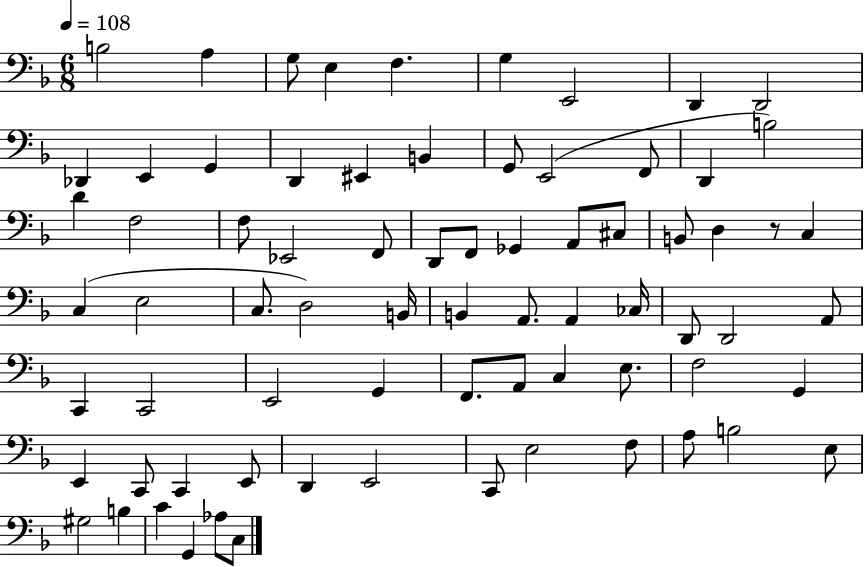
X:1
T:
M:6/8
L:1/8
Q:1/4=108
K:F clef=bass
=B,4 A,2 | G, E,2 F,3 | G,2 E,,4 | D,,2 D,,4 |
_D,,2 E,,2 G,,2 | D,,2 ^E,,2 =B,,2 | G,, (E,,4 F,, | D,,2 =B,4) |
D2 F,4 | F, _E,,4 F,, | D,, F,, _G,,2 A,, ^C, | =B,, D,2 z C,2 |
(C,2 E,4 | C,3/2 D,4) =B,,/2 | =B,,2 A,,3/2 A,,2 _C,/2 | D,, D,,4 A,, |
C,,2 C,,4 | E,,4 G,,2 | F,,3/2 A,, C,2 E,3/2 | F,4 G,,2 |
E,,2 C,, C,,2 E,, | D,,2 E,,4 | C,, E,4 F, | A, =B,4 E, |
^G,4 =B,2 | C2 G,,2 _A, C, |]